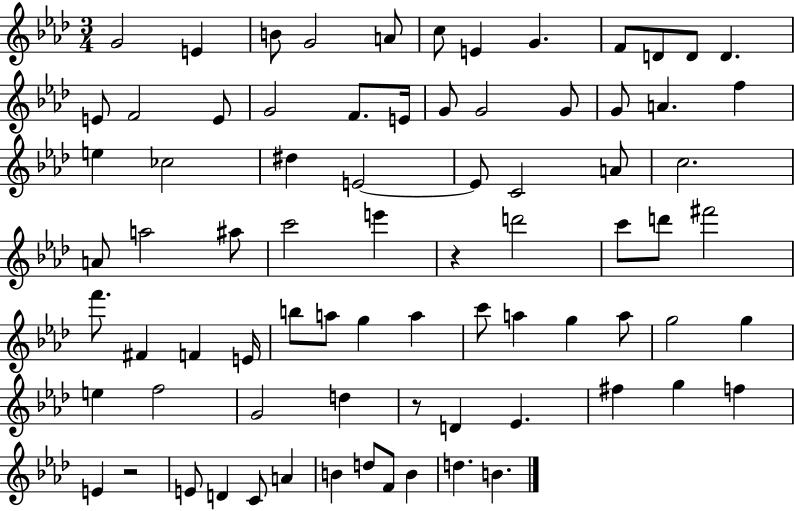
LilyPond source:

{
  \clef treble
  \numericTimeSignature
  \time 3/4
  \key aes \major
  g'2 e'4 | b'8 g'2 a'8 | c''8 e'4 g'4. | f'8 d'8 d'8 d'4. | \break e'8 f'2 e'8 | g'2 f'8. e'16 | g'8 g'2 g'8 | g'8 a'4. f''4 | \break e''4 ces''2 | dis''4 e'2~ | e'8 c'2 a'8 | c''2. | \break a'8 a''2 ais''8 | c'''2 e'''4 | r4 d'''2 | c'''8 d'''8 fis'''2 | \break f'''8. fis'4 f'4 e'16 | b''8 a''8 g''4 a''4 | c'''8 a''4 g''4 a''8 | g''2 g''4 | \break e''4 f''2 | g'2 d''4 | r8 d'4 ees'4. | fis''4 g''4 f''4 | \break e'4 r2 | e'8 d'4 c'8 a'4 | b'4 d''8 f'8 b'4 | d''4. b'4. | \break \bar "|."
}